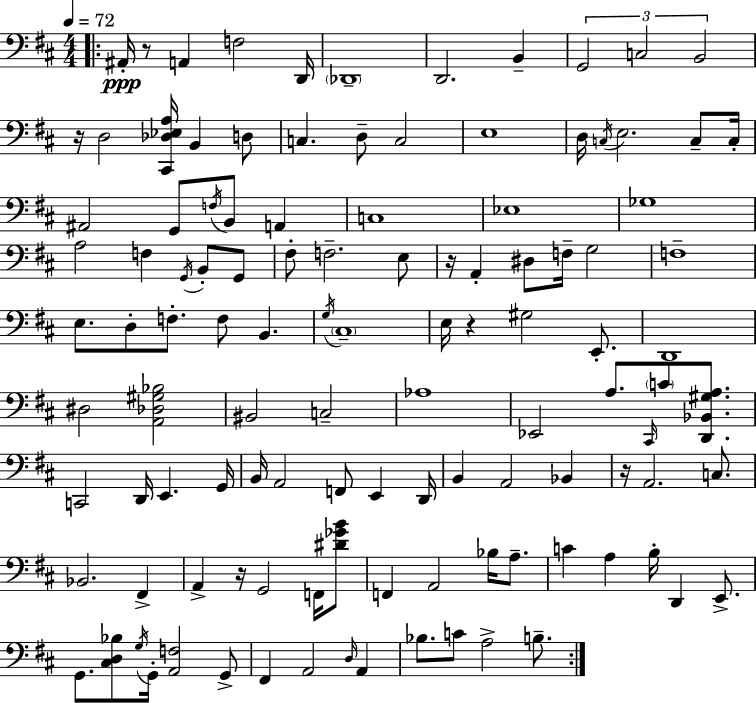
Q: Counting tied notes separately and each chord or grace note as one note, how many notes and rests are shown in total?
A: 114